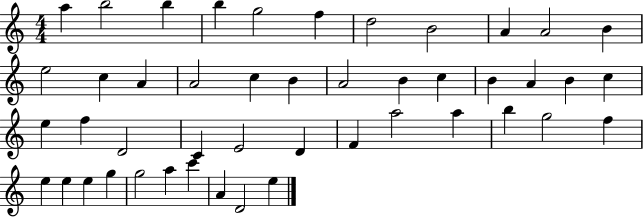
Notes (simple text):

A5/q B5/h B5/q B5/q G5/h F5/q D5/h B4/h A4/q A4/h B4/q E5/h C5/q A4/q A4/h C5/q B4/q A4/h B4/q C5/q B4/q A4/q B4/q C5/q E5/q F5/q D4/h C4/q E4/h D4/q F4/q A5/h A5/q B5/q G5/h F5/q E5/q E5/q E5/q G5/q G5/h A5/q C6/q A4/q D4/h E5/q